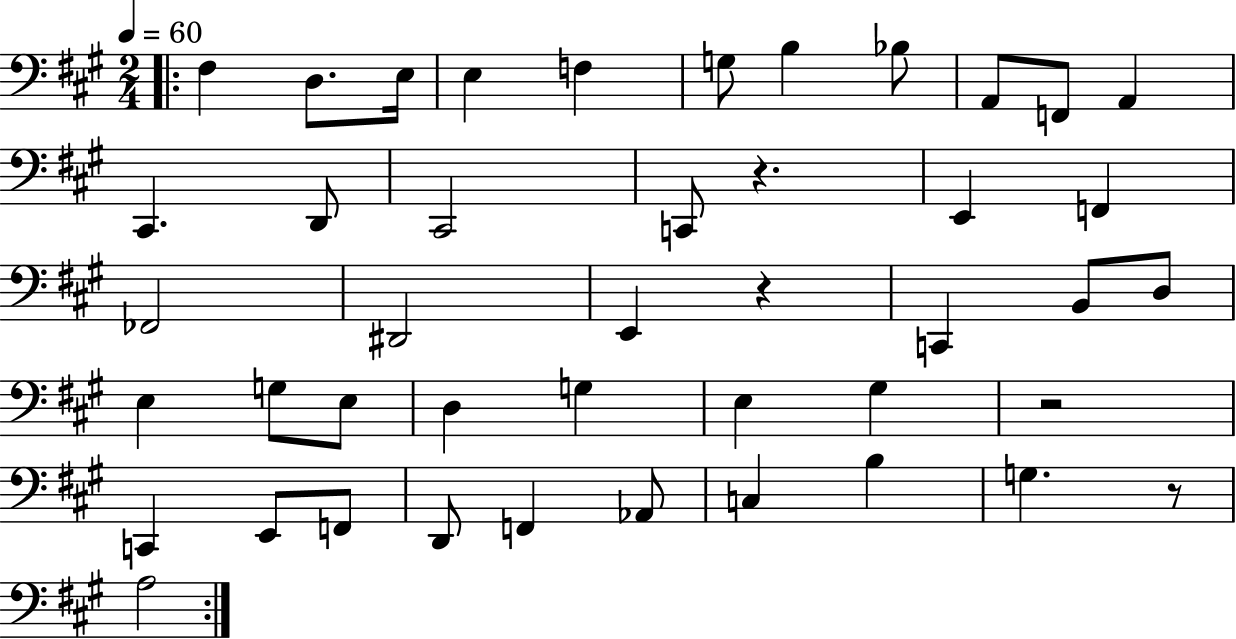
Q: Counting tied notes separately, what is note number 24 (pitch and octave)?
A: E3